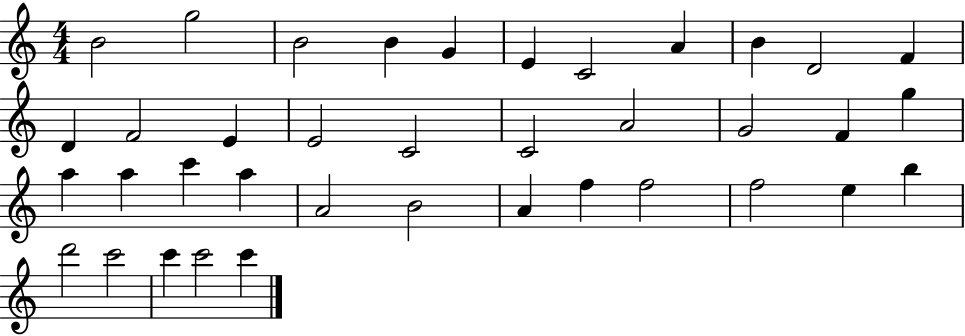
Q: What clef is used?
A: treble